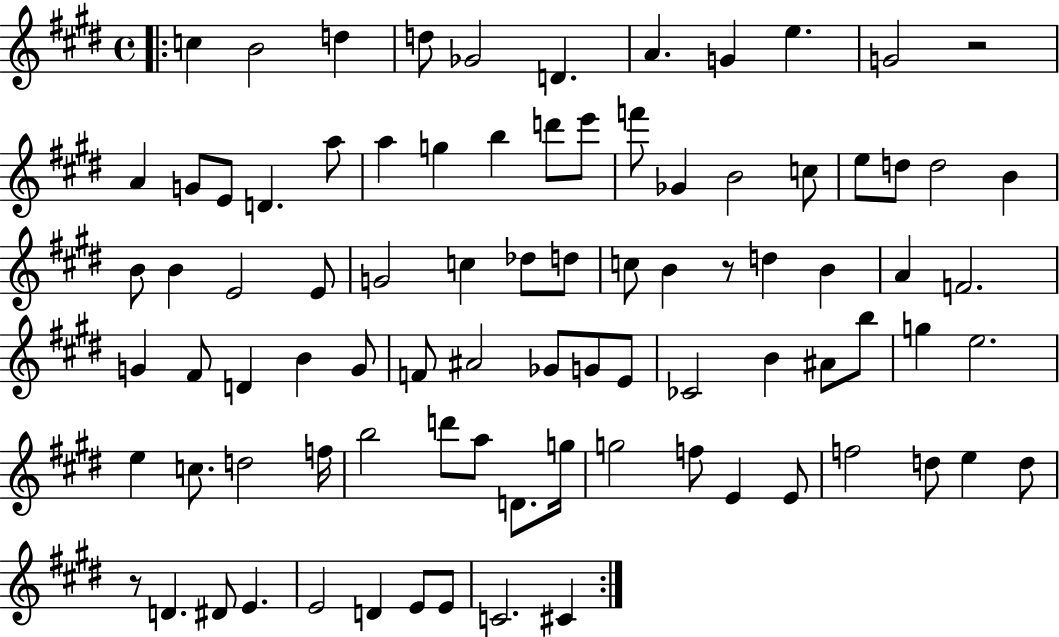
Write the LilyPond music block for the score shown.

{
  \clef treble
  \time 4/4
  \defaultTimeSignature
  \key e \major
  \repeat volta 2 { \bar ".|:" c''4 b'2 d''4 | d''8 ges'2 d'4. | a'4. g'4 e''4. | g'2 r2 | \break a'4 g'8 e'8 d'4. a''8 | a''4 g''4 b''4 d'''8 e'''8 | f'''8 ges'4 b'2 c''8 | e''8 d''8 d''2 b'4 | \break b'8 b'4 e'2 e'8 | g'2 c''4 des''8 d''8 | c''8 b'4 r8 d''4 b'4 | a'4 f'2. | \break g'4 fis'8 d'4 b'4 g'8 | f'8 ais'2 ges'8 g'8 e'8 | ces'2 b'4 ais'8 b''8 | g''4 e''2. | \break e''4 c''8. d''2 f''16 | b''2 d'''8 a''8 d'8. g''16 | g''2 f''8 e'4 e'8 | f''2 d''8 e''4 d''8 | \break r8 d'4. dis'8 e'4. | e'2 d'4 e'8 e'8 | c'2. cis'4 | }
}